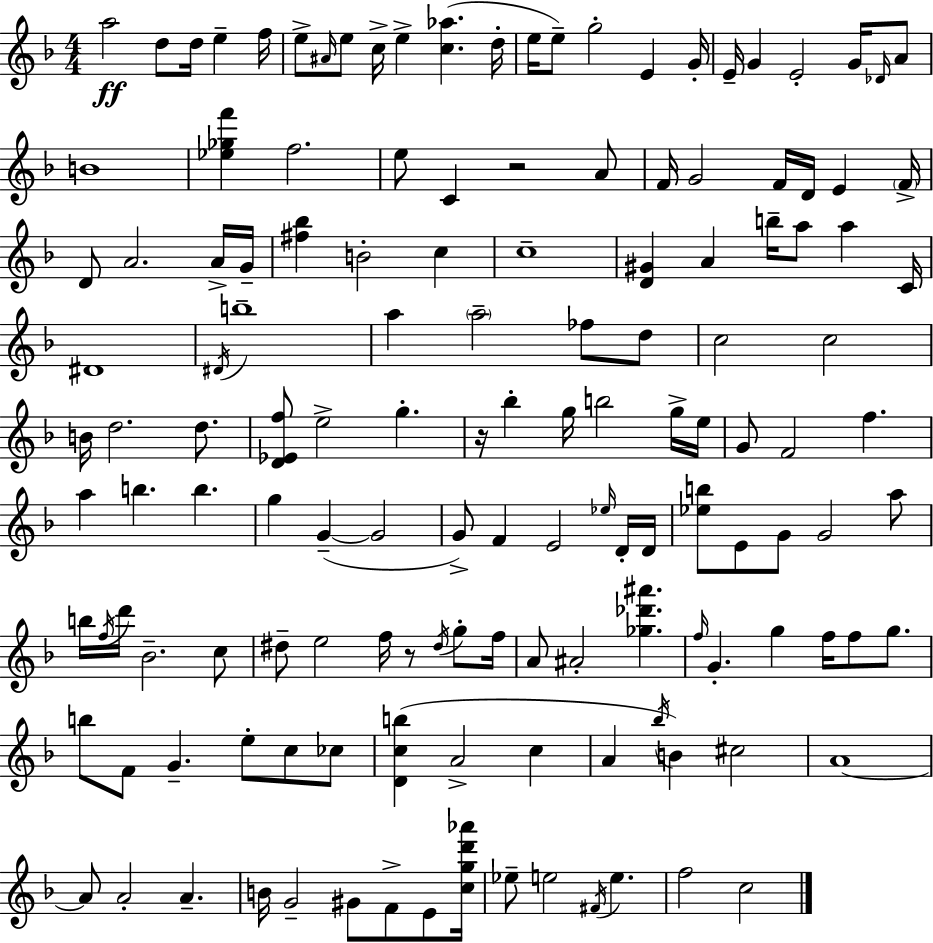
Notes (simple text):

A5/h D5/e D5/s E5/q F5/s E5/e {A#4/s} E5/e C5/s E5/q [C5,Ab5]/q. D5/s E5/s E5/e G5/h E4/q G4/s E4/s G4/q E4/h G4/s {Db4/s} A4/e B4/w [Eb5,Gb5,F6]/q F5/h. E5/e C4/q R/h A4/e F4/s G4/h F4/s D4/s E4/q F4/s D4/e A4/h. A4/s G4/s [F#5,Bb5]/q B4/h C5/q C5/w [D4,G#4]/q A4/q B5/s A5/e A5/q C4/s D#4/w {D#4/s} B5/w A5/q A5/h Fb5/e D5/e C5/h C5/h B4/s D5/h. D5/e. [D4,Eb4,F5]/e E5/h G5/q. R/s Bb5/q G5/s B5/h G5/s E5/s G4/e F4/h F5/q. A5/q B5/q. B5/q. G5/q G4/q G4/h G4/e F4/q E4/h {Eb5/s} D4/s D4/s [Eb5,B5]/e E4/e G4/e G4/h A5/e B5/s {F5/s} D6/s Bb4/h. C5/e D#5/e E5/h F5/s R/e {D#5/s} G5/e F5/s A4/e A#4/h [Gb5,Db6,A#6]/q. {F5/s} G4/q. G5/q F5/s F5/e G5/e. B5/e F4/e G4/q. E5/e C5/e Cb5/e [D4,C5,B5]/q A4/h C5/q A4/q {Bb5/s} B4/q C#5/h A4/w A4/e A4/h A4/q. B4/s G4/h G#4/e F4/e E4/e [C5,G5,D6,Ab6]/s Eb5/e E5/h {F#4/s} E5/q. F5/h C5/h